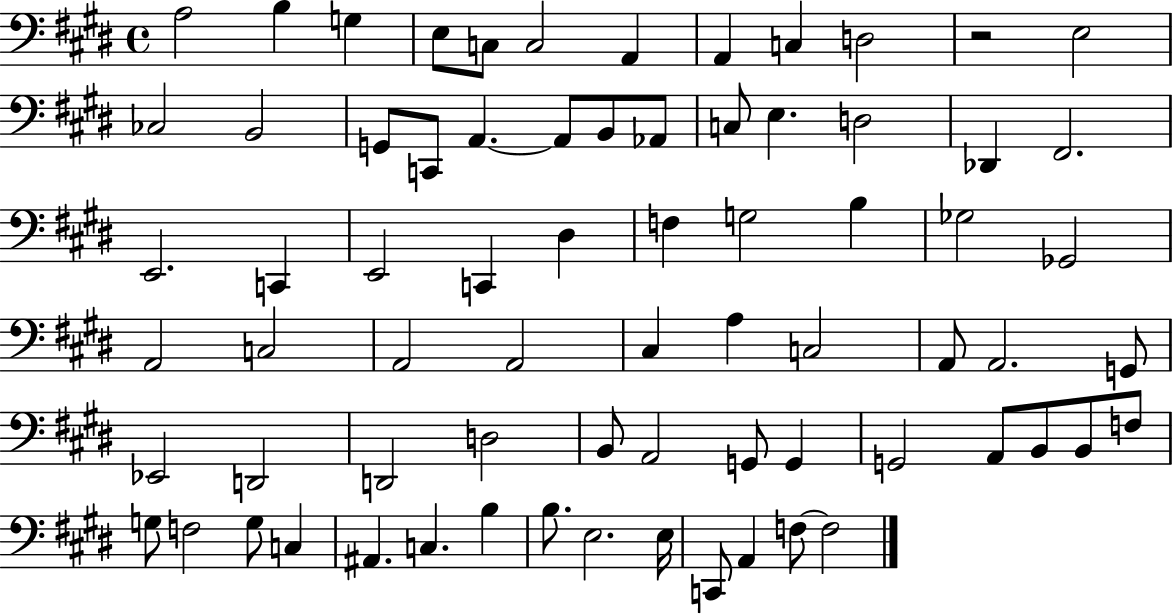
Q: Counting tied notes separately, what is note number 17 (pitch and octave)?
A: A2